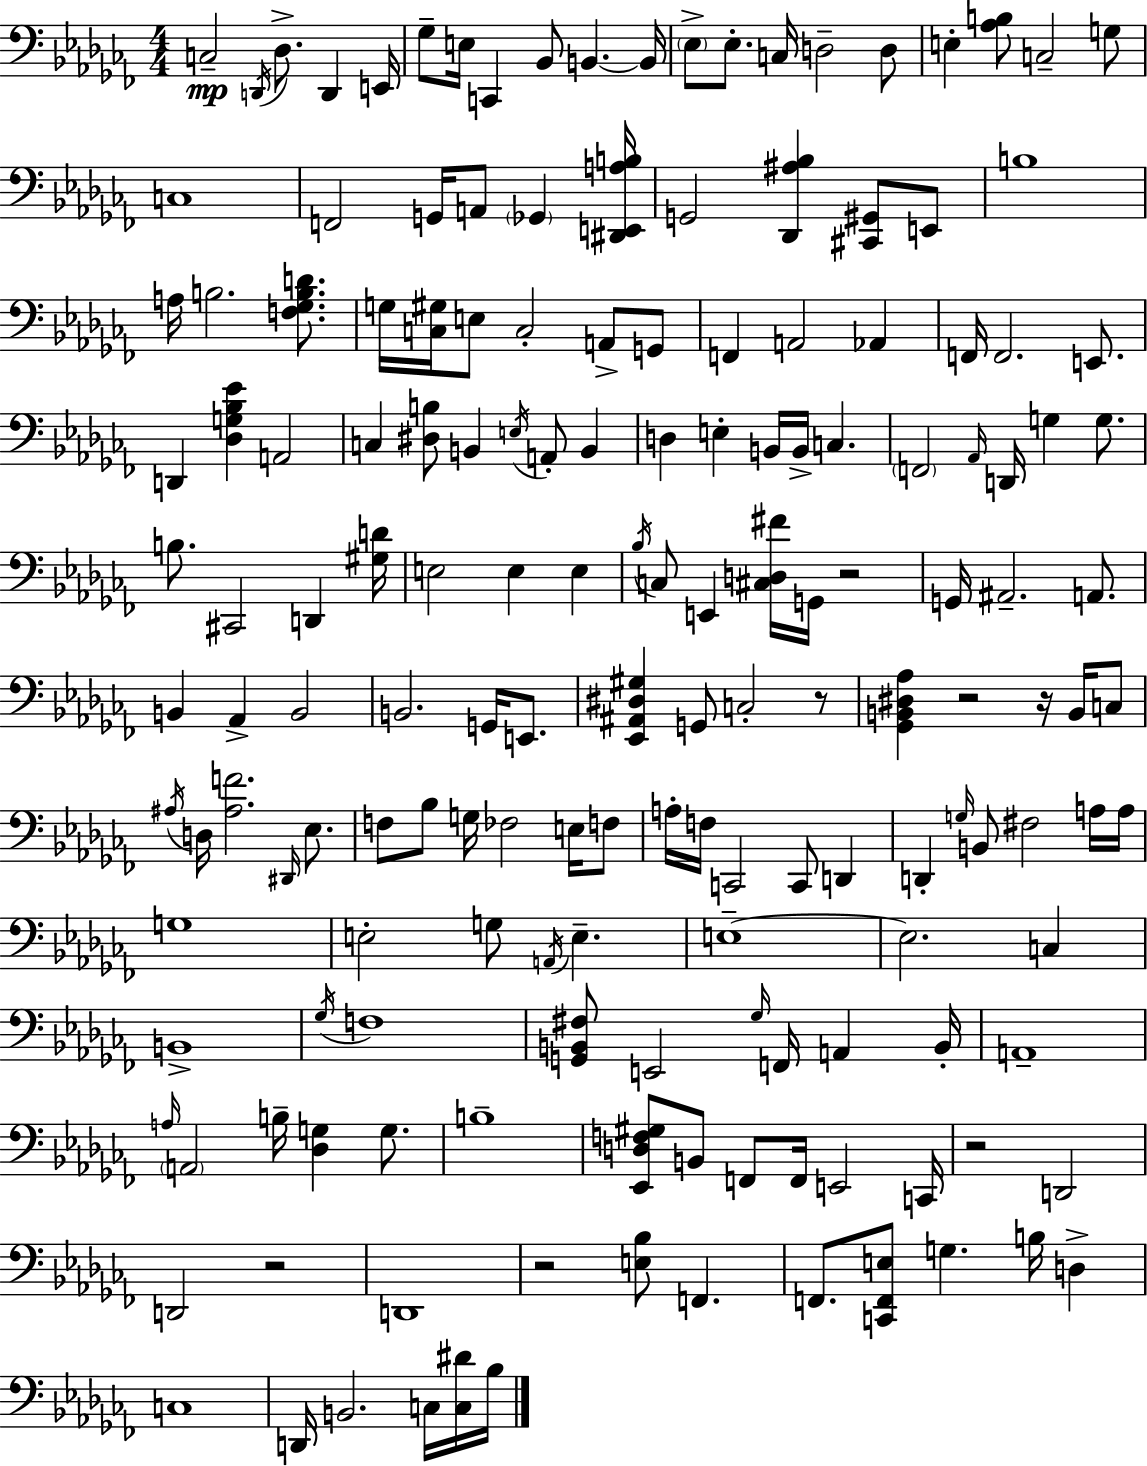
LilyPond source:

{
  \clef bass
  \numericTimeSignature
  \time 4/4
  \key aes \minor
  c2--\mp \acciaccatura { d,16 } des8.-> d,4 e,16 | ges8-- e16 c,4 bes,8 b,4.~ b,16 | \parenthesize ees8-> ees8.-. c16 d2-- d8 | e4-. <aes b>8 c2-- g8 | \break c1 | f,2 g,16 a,8 \parenthesize ges,4 <dis, e, a b>16 | g,2 <des, ais bes>4 <cis, gis,>8 e,8 | b1 | \break a16 b2. <f ges b d'>8. | g16 <c gis>16 e8 c2-. a,8-> g,8 | f,4 a,2 aes,4 | f,16 f,2. e,8. | \break d,4 <des g bes ees'>4 a,2 | c4 <dis b>8 b,4 \acciaccatura { e16 } a,8-. b,4 | d4 e4-. b,16 b,16-> c4. | \parenthesize f,2 \grace { aes,16 } d,16 g4 g8. | \break b8. cis,2 d,4 <gis d'>16 | e2 e4 e4 | \acciaccatura { bes16 } c8 e,4 <cis d fis'>16 g,16 r2 | g,16 ais,2.-- a,8. | \break b,4 aes,4-> b,2 | b,2. g,16 e,8. | <ees, ais, dis gis>4 g,8 c2-. r8 | <ges, b, dis aes>4 r2 r16 b,16 c8 | \break \acciaccatura { ais16 } d16 <ais f'>2. \grace { dis,16 } ees8. | f8 bes8 g16 fes2 e16 f8 | a16-. f16 c,2 c,8 d,4 | d,4-. \grace { g16 } b,8 fis2 a16 a16 | \break g1 | e2-. g8 \acciaccatura { a,16 } e4.-- | e1--~ | e2. c4 | \break b,1-> | \acciaccatura { ges16 } f1 | <g, b, fis>8 e,2 \grace { ges16 } f,16 a,4 b,16-. | a,1-- | \break \grace { a16 } \parenthesize a,2 b16-- <des g>4 g8. | b1-- | <ees, d f gis>8 b,8 f,8 f,16 e,2 c,16 | r2 d,2 | \break d,2 r2 | d,1 | r2 <e bes>8 f,4. | f,8. <c, f, e>8 g4. b16 d4-> | \break c1 | d,16 b,2. c16 <c dis'>16 bes16 | \bar "|."
}